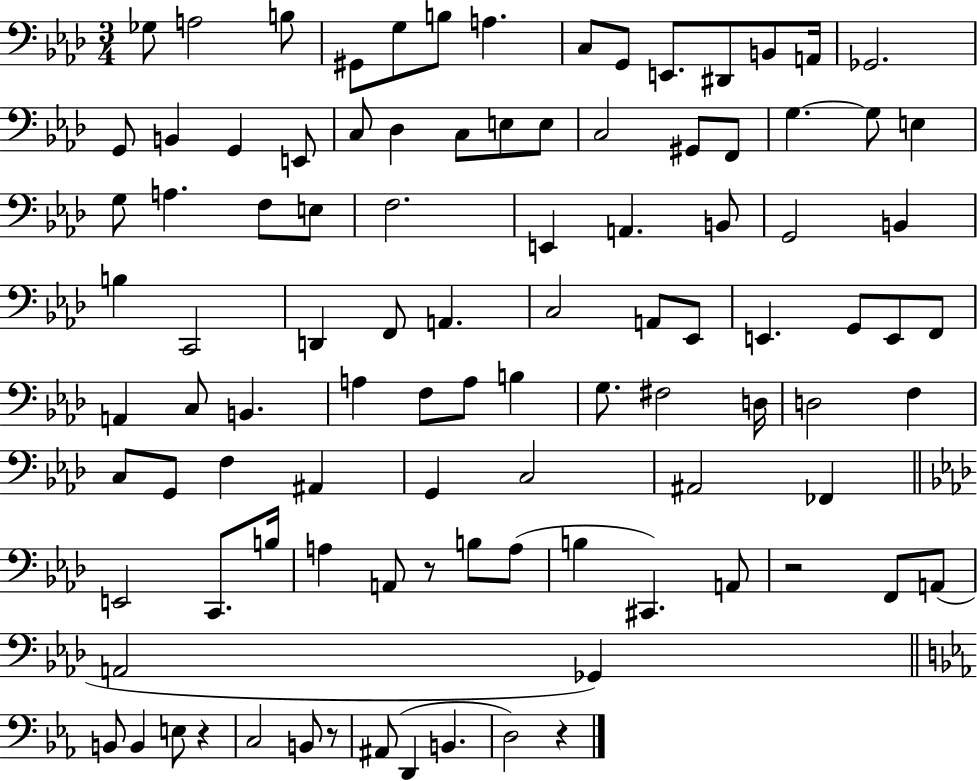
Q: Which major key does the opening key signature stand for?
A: Ab major